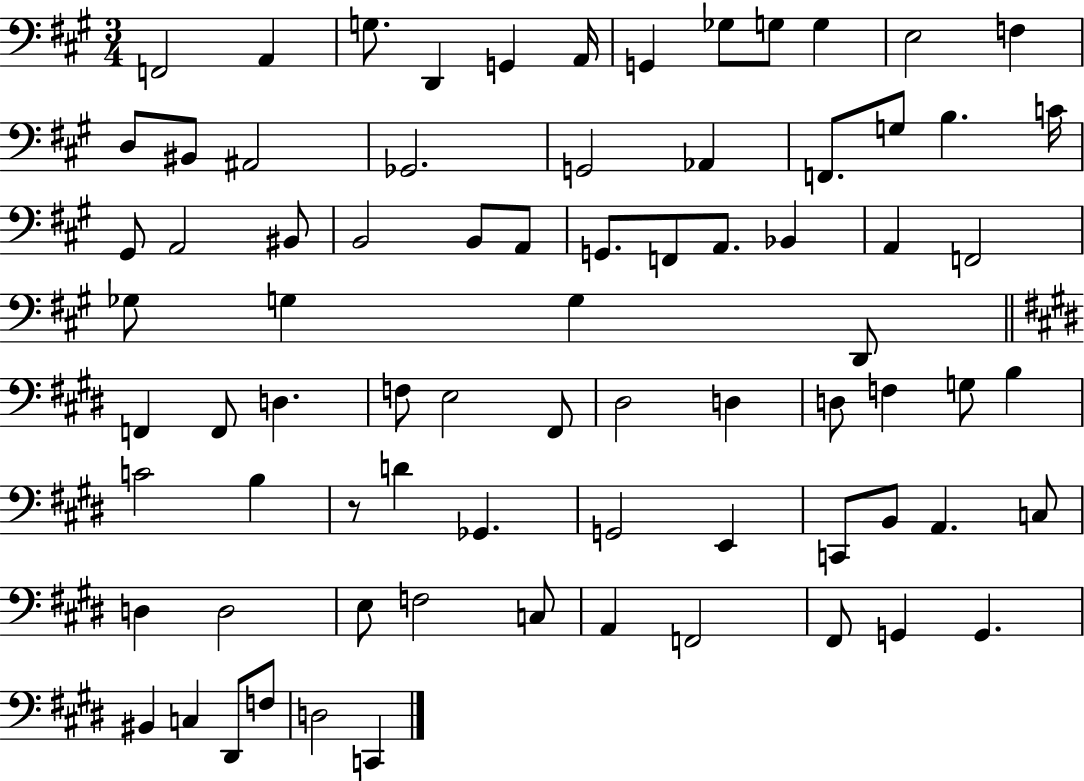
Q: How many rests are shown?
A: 1